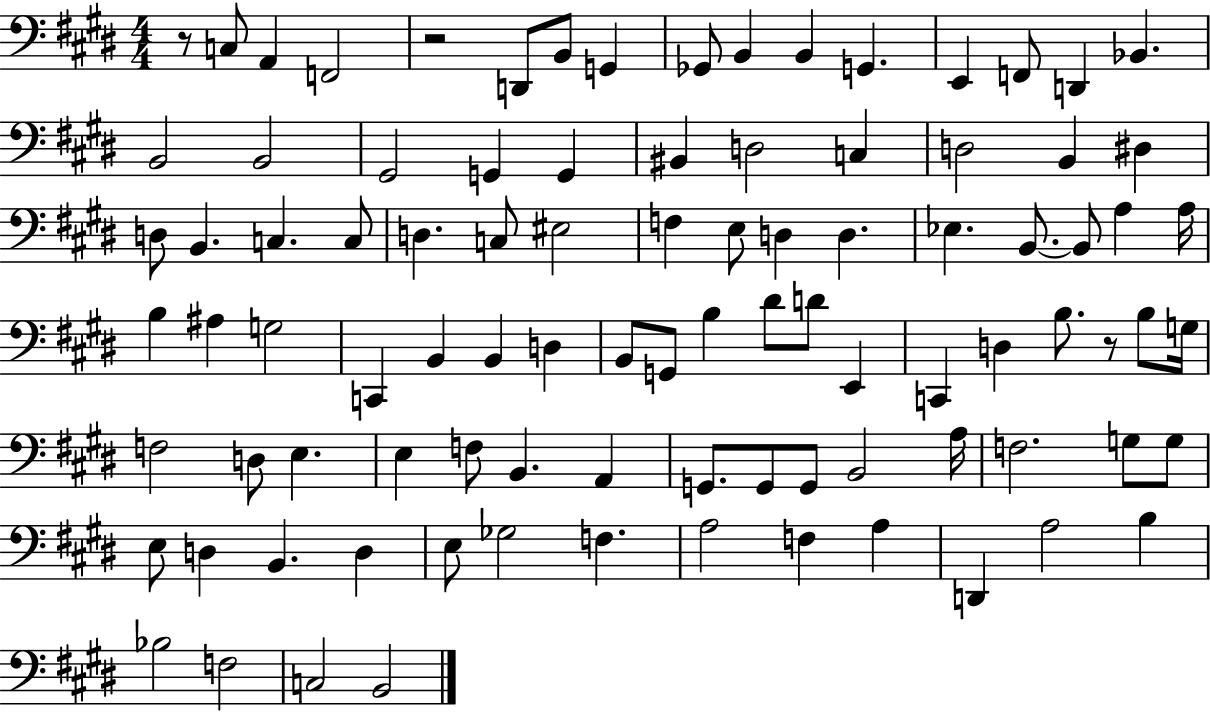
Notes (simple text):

R/e C3/e A2/q F2/h R/h D2/e B2/e G2/q Gb2/e B2/q B2/q G2/q. E2/q F2/e D2/q Bb2/q. B2/h B2/h G#2/h G2/q G2/q B#2/q D3/h C3/q D3/h B2/q D#3/q D3/e B2/q. C3/q. C3/e D3/q. C3/e E#3/h F3/q E3/e D3/q D3/q. Eb3/q. B2/e. B2/e A3/q A3/s B3/q A#3/q G3/h C2/q B2/q B2/q D3/q B2/e G2/e B3/q D#4/e D4/e E2/q C2/q D3/q B3/e. R/e B3/e G3/s F3/h D3/e E3/q. E3/q F3/e B2/q. A2/q G2/e. G2/e G2/e B2/h A3/s F3/h. G3/e G3/e E3/e D3/q B2/q. D3/q E3/e Gb3/h F3/q. A3/h F3/q A3/q D2/q A3/h B3/q Bb3/h F3/h C3/h B2/h